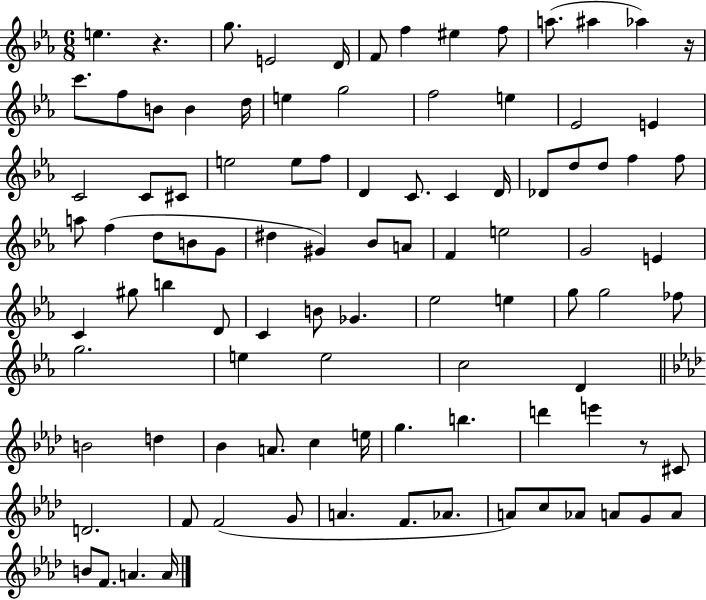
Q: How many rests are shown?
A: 3